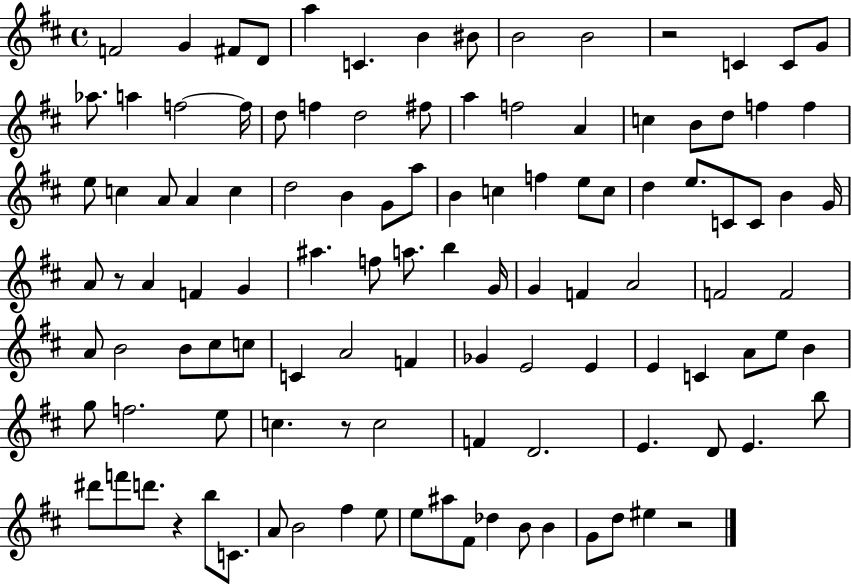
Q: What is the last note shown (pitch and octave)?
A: E#5